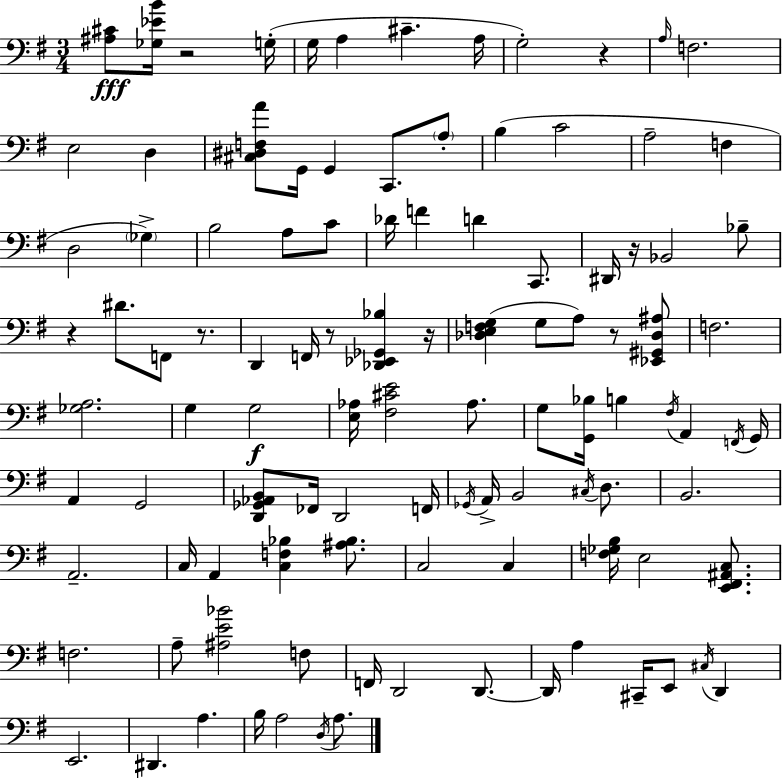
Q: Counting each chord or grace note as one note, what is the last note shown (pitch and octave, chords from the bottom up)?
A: A3